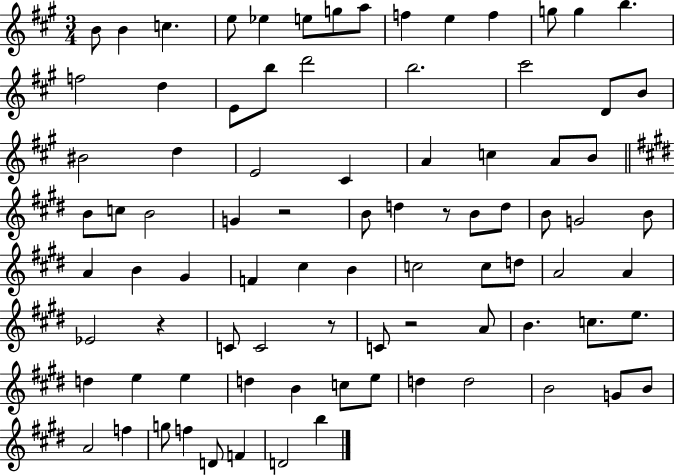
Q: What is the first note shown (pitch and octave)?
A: B4